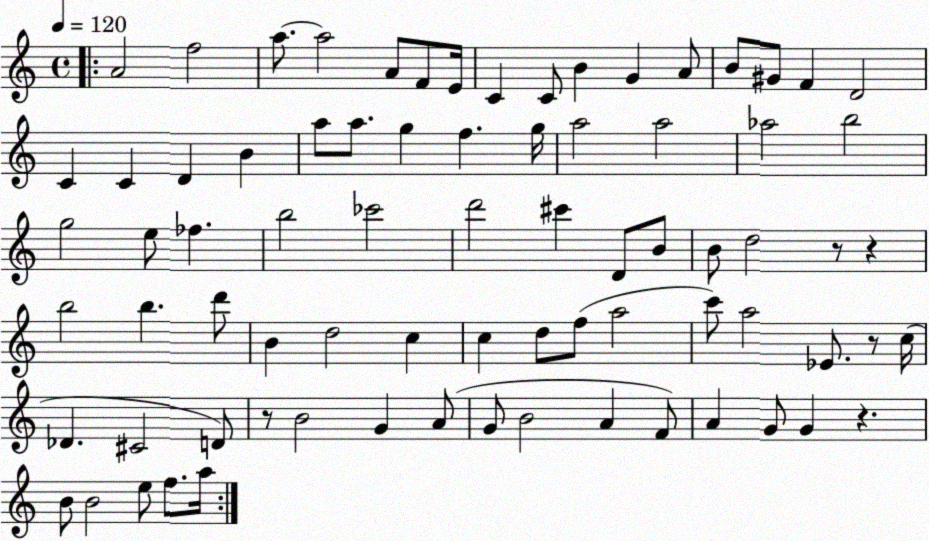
X:1
T:
M:C
L:1/8
Q:1/4=120
K:C
|: A4 f4 | a3/2- a4 A F E/2 | C2 C B2 G2 A | B ^G F2 D4 |
C2 C2 D2 B2 | a a3/2 g2 f3 g/2 | a4 a4 | _a4 b4 |
g4 e _f3 | b4 _c'4 | d'4 ^c'2 D B | B d4 z z2 |
b4 b3 d' | B2 d4 c2 | c2 d (f a4 | c') a4 _E3/2 z (c/2 |
_D3 ^C4 =D) | z B4 G2 (A | G B4 A2 F) | A2 G G2 z3 |
B B4 e f3/2 a/2 :|